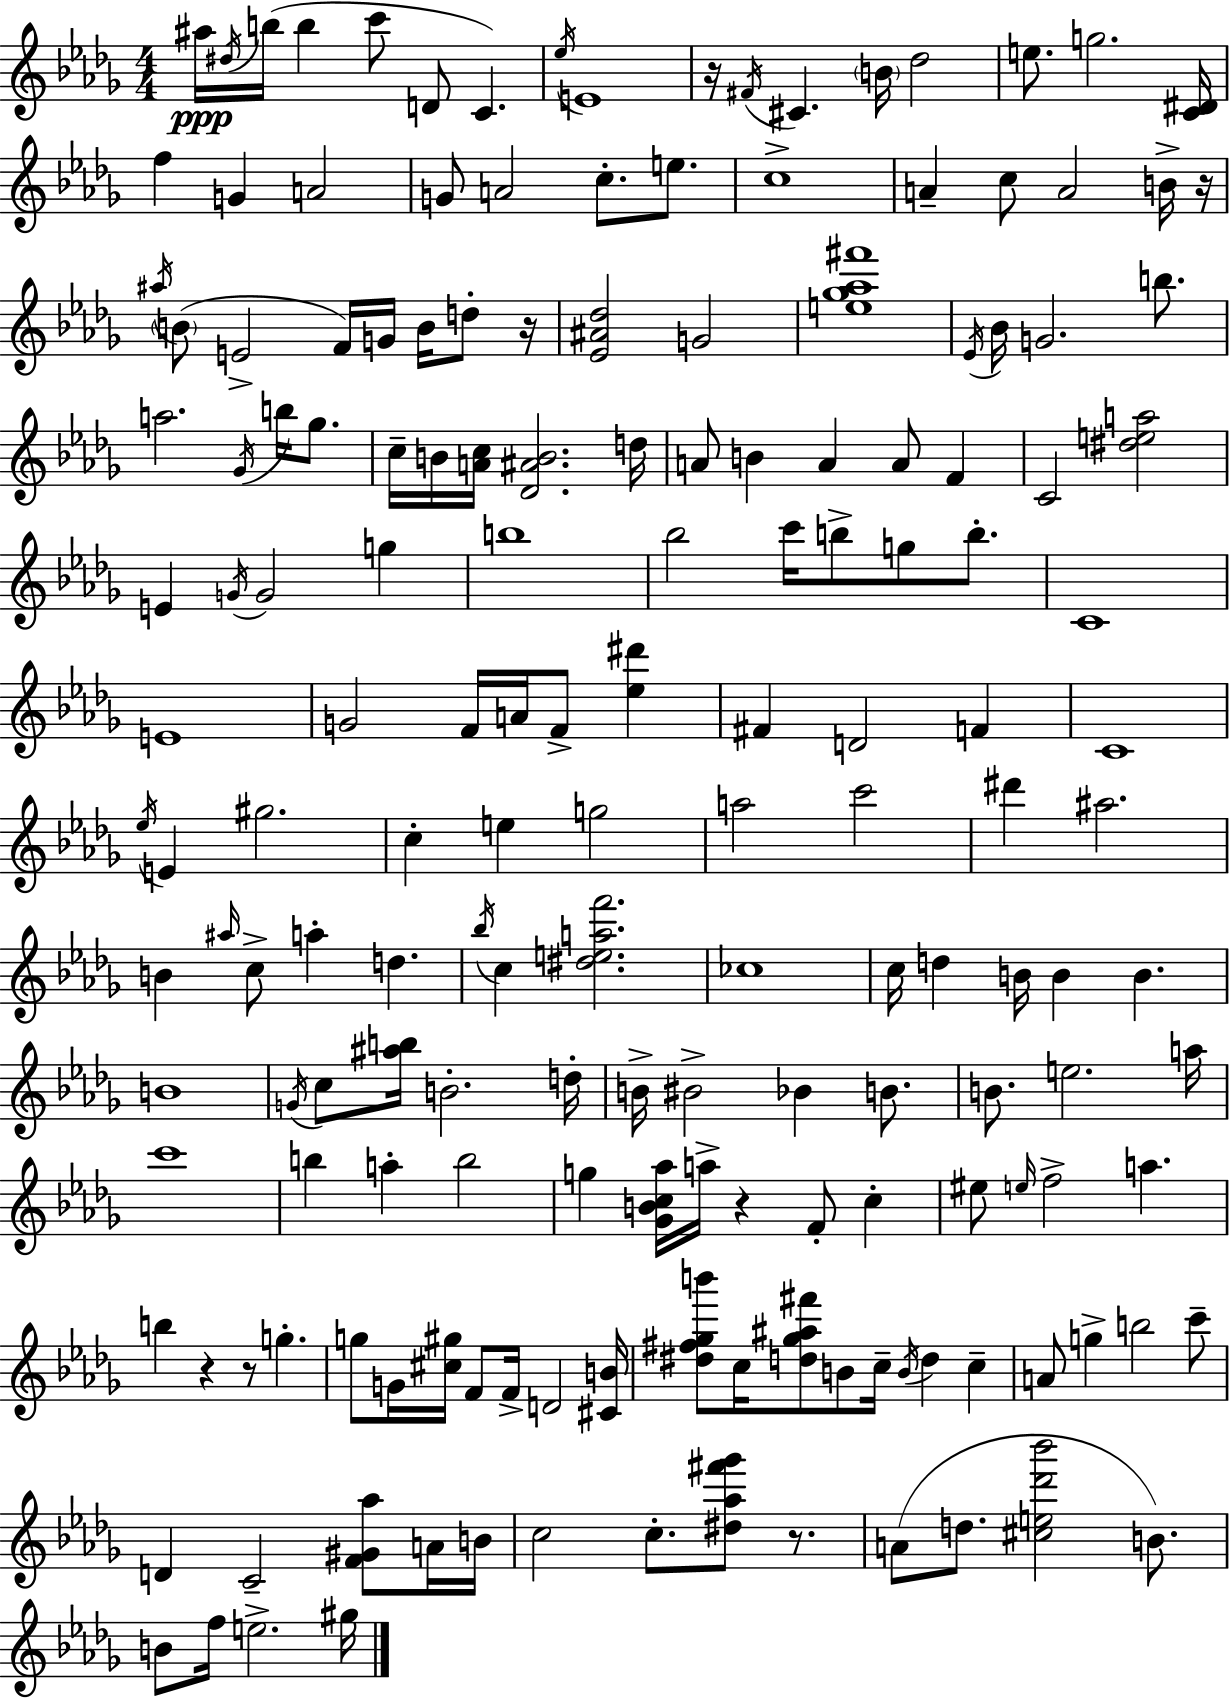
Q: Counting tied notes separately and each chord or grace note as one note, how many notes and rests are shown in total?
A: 173